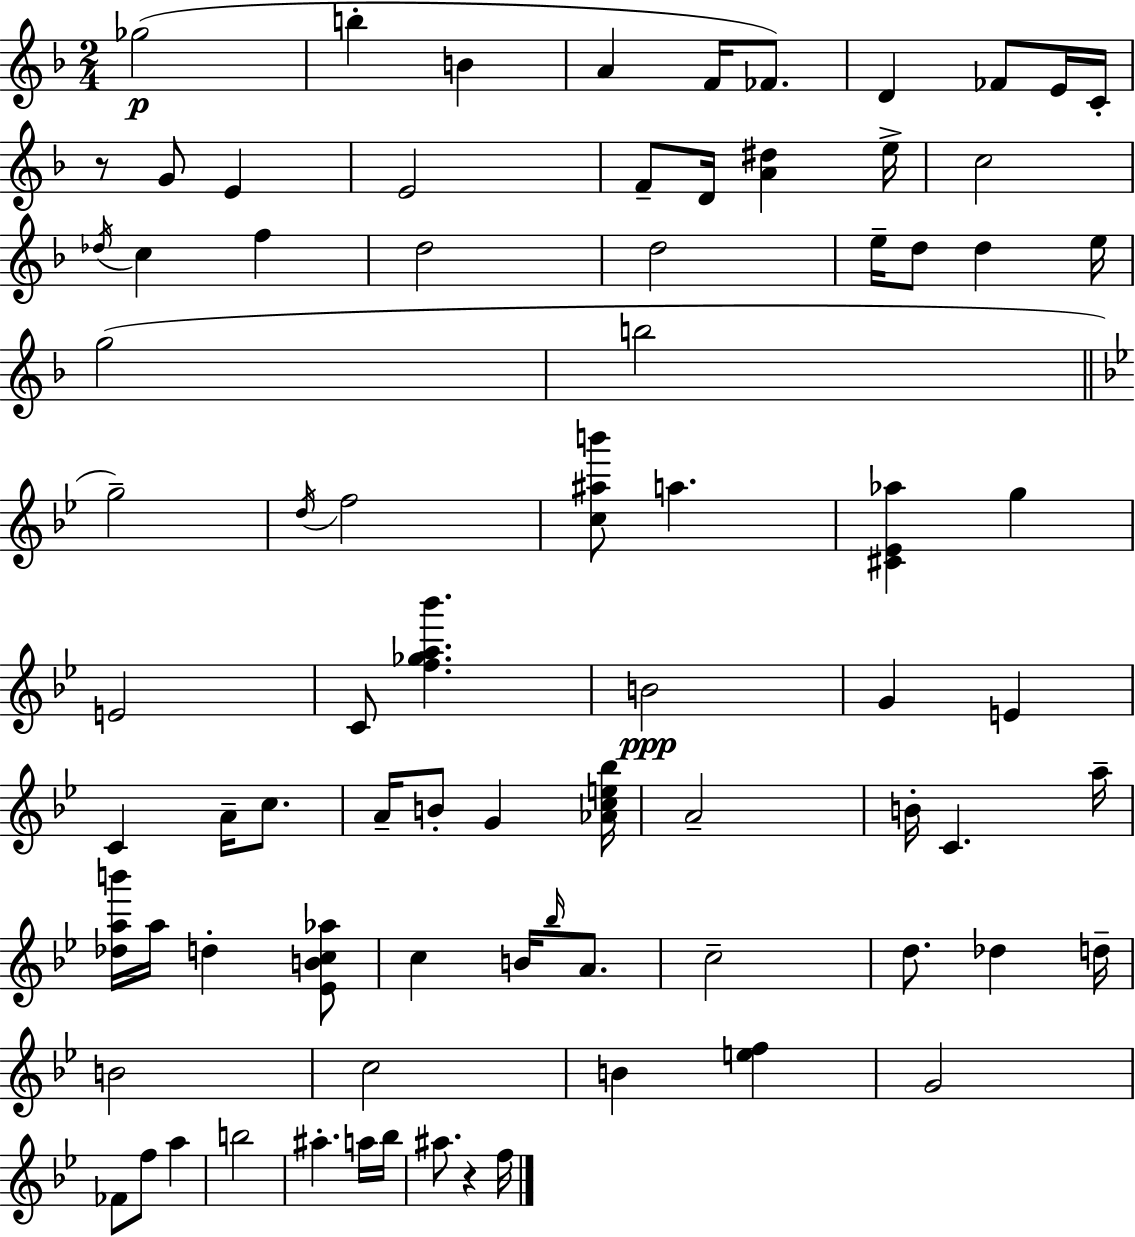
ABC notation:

X:1
T:
M:2/4
L:1/8
K:Dm
(!p!_g4 | .=b2 =B2 | A2 F/2 _F3/2) | D2 _F E/2 .C/2 |
z G E2 | E4 | !tenuto!F D/2 [A^d]2 !accent!e/2 | c4 |
{/_d/2} c2 f2 | d4 | d4 | !tenuto!e/2 d d2 e/2 |
(g4 | =b4 ||
K:Gm
!tenuto!g4) | {/d/2} f4 | [c^a=b'] =a3 | [^CE_a]2 g2 |
=E4 | C [f_gab']3 | !ppp!=B4 | G2 =E2 |
C2 !tenuto!A/2 c3/2 | !tenuto!A/2 .=B G2 [_Ac=e_b]/2 | !tenuto!A4 | .=B/2 C3 !tenuto!a/2 |
[_da=b']/2 a/2 .=d2 [E=Bc_a] | c2 =B/2 {_b/2} A3/2 | !tenuto!c4 | d3/2 _d2 !tenuto!=d/2 |
=B4 | c4 | =B2 [=ef]2 | G4 |
_F =f a2 | =b4 | .^a3 =a/2 b/2 | ^a3/2 z2 f/2 |]